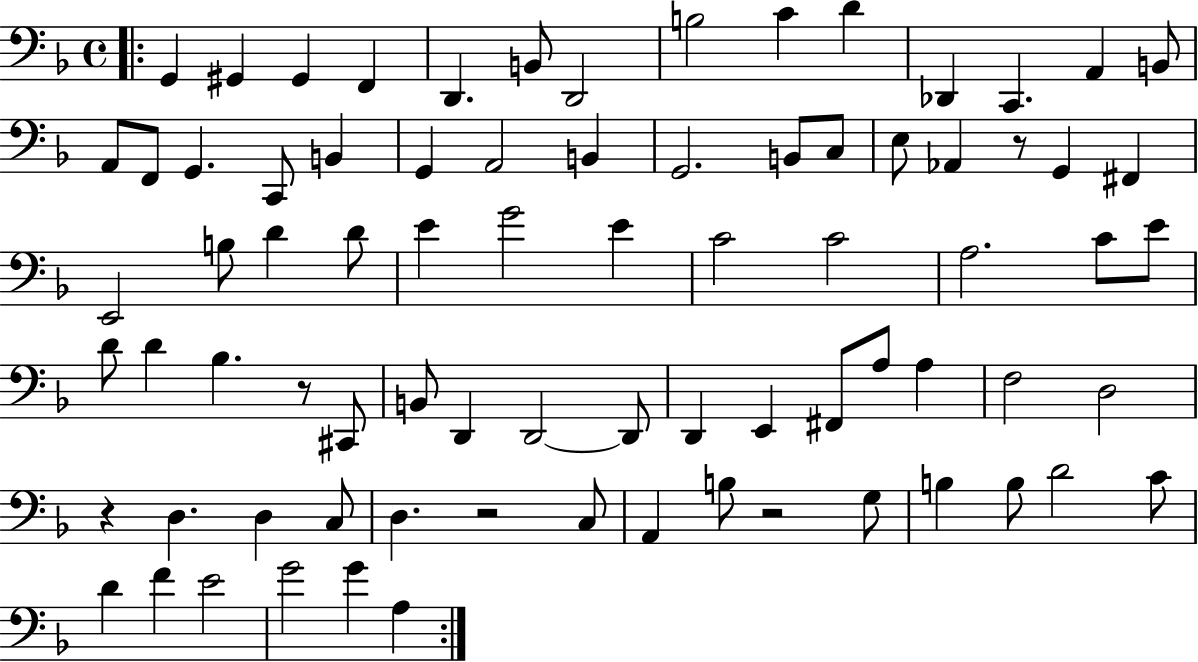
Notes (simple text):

G2/q G#2/q G#2/q F2/q D2/q. B2/e D2/h B3/h C4/q D4/q Db2/q C2/q. A2/q B2/e A2/e F2/e G2/q. C2/e B2/q G2/q A2/h B2/q G2/h. B2/e C3/e E3/e Ab2/q R/e G2/q F#2/q E2/h B3/e D4/q D4/e E4/q G4/h E4/q C4/h C4/h A3/h. C4/e E4/e D4/e D4/q Bb3/q. R/e C#2/e B2/e D2/q D2/h D2/e D2/q E2/q F#2/e A3/e A3/q F3/h D3/h R/q D3/q. D3/q C3/e D3/q. R/h C3/e A2/q B3/e R/h G3/e B3/q B3/e D4/h C4/e D4/q F4/q E4/h G4/h G4/q A3/q